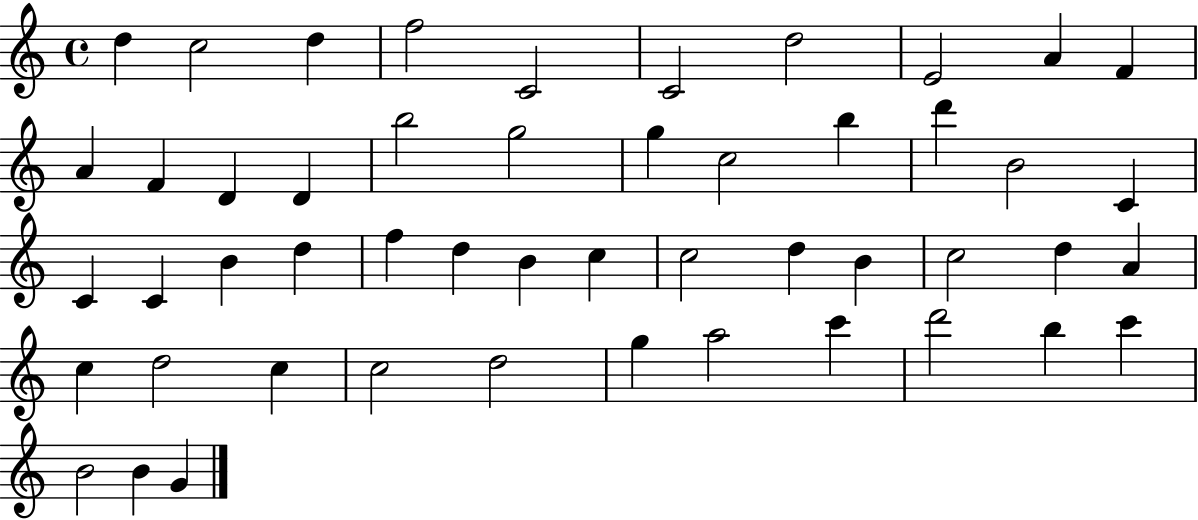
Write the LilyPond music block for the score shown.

{
  \clef treble
  \time 4/4
  \defaultTimeSignature
  \key c \major
  d''4 c''2 d''4 | f''2 c'2 | c'2 d''2 | e'2 a'4 f'4 | \break a'4 f'4 d'4 d'4 | b''2 g''2 | g''4 c''2 b''4 | d'''4 b'2 c'4 | \break c'4 c'4 b'4 d''4 | f''4 d''4 b'4 c''4 | c''2 d''4 b'4 | c''2 d''4 a'4 | \break c''4 d''2 c''4 | c''2 d''2 | g''4 a''2 c'''4 | d'''2 b''4 c'''4 | \break b'2 b'4 g'4 | \bar "|."
}